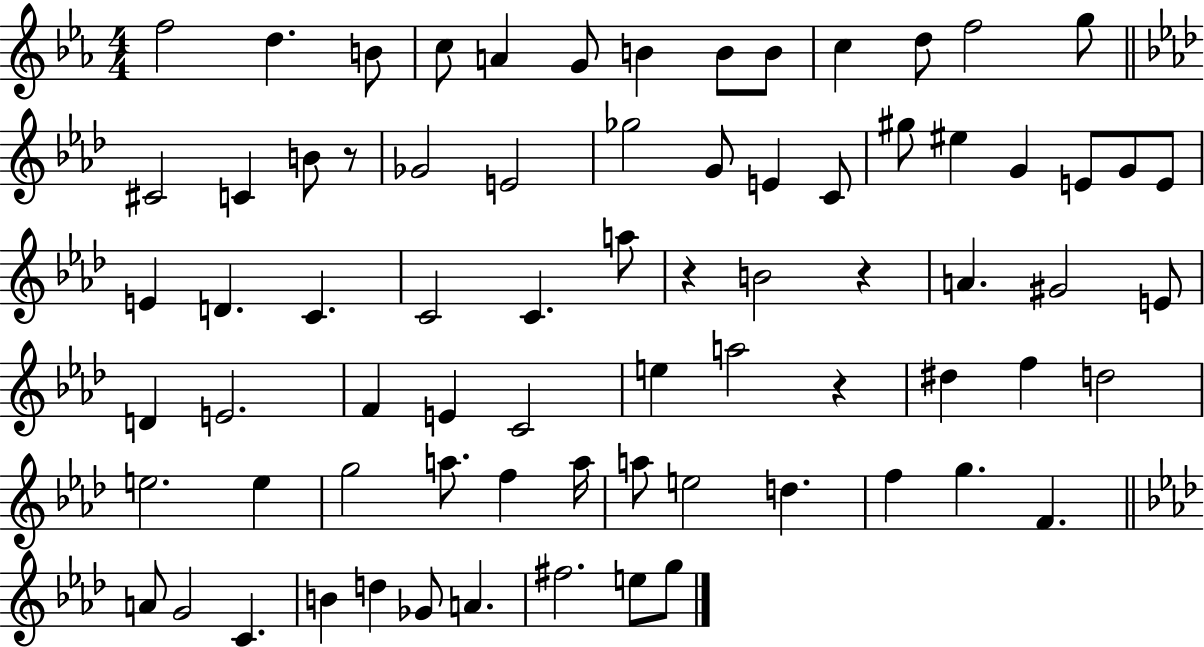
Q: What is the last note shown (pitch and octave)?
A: G5